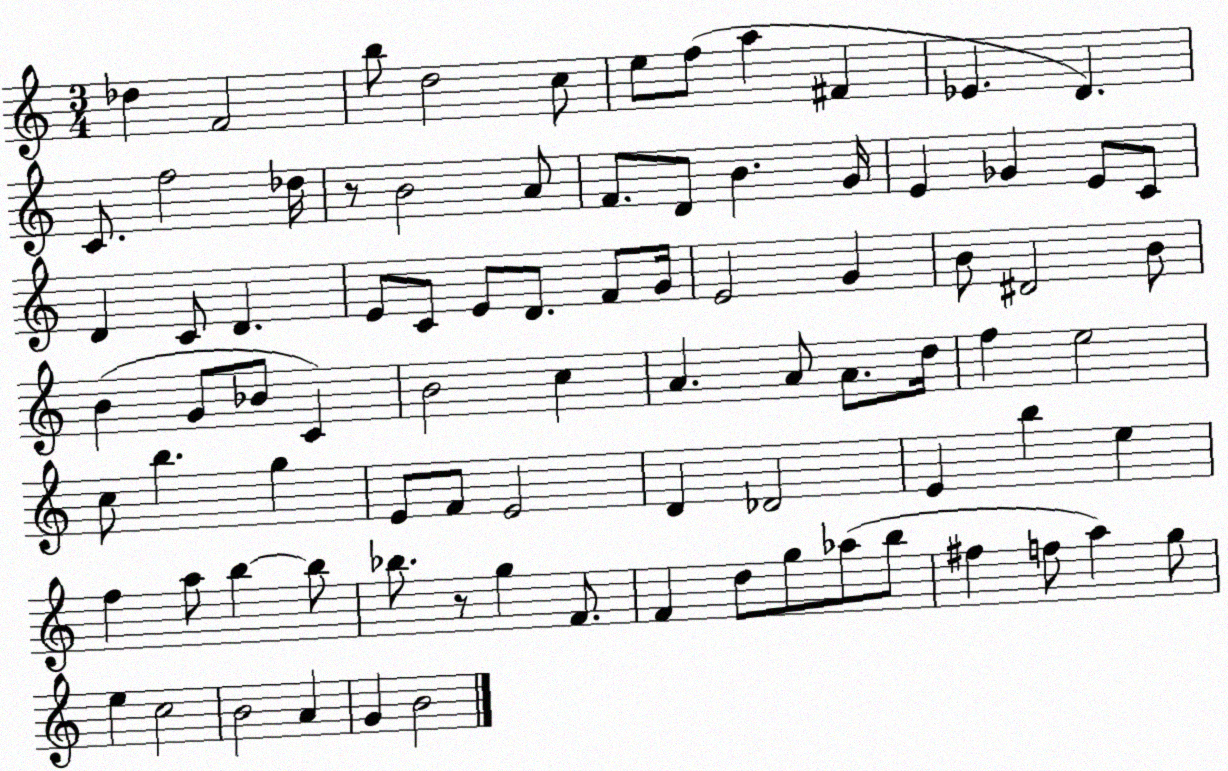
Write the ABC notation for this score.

X:1
T:
M:3/4
L:1/8
K:C
_d2 F4 | b d4 c | e (f a2 ^F2 | _E3 D3) |
C3/2 f4 _d/2 | z B4 A | F3/2 D B3 G/2 | E2 _G2 E C |
D2 C D3 | E C E D3/2 F G/2 | E4 G2 | B ^D4 B |
(B2 G _B C2) | B4 c2 | A3 A A3/2 d/2 | f2 e4 |
c b3 g2 | E F E4 | D2 _D4 | E2 b2 e2 |
f2 a b2- b | _b3/2 z g2 F3/2 | F2 d g (_a b | ^f2 =f a2) g |
e2 c4 | B4 A2 | G2 B4 |]